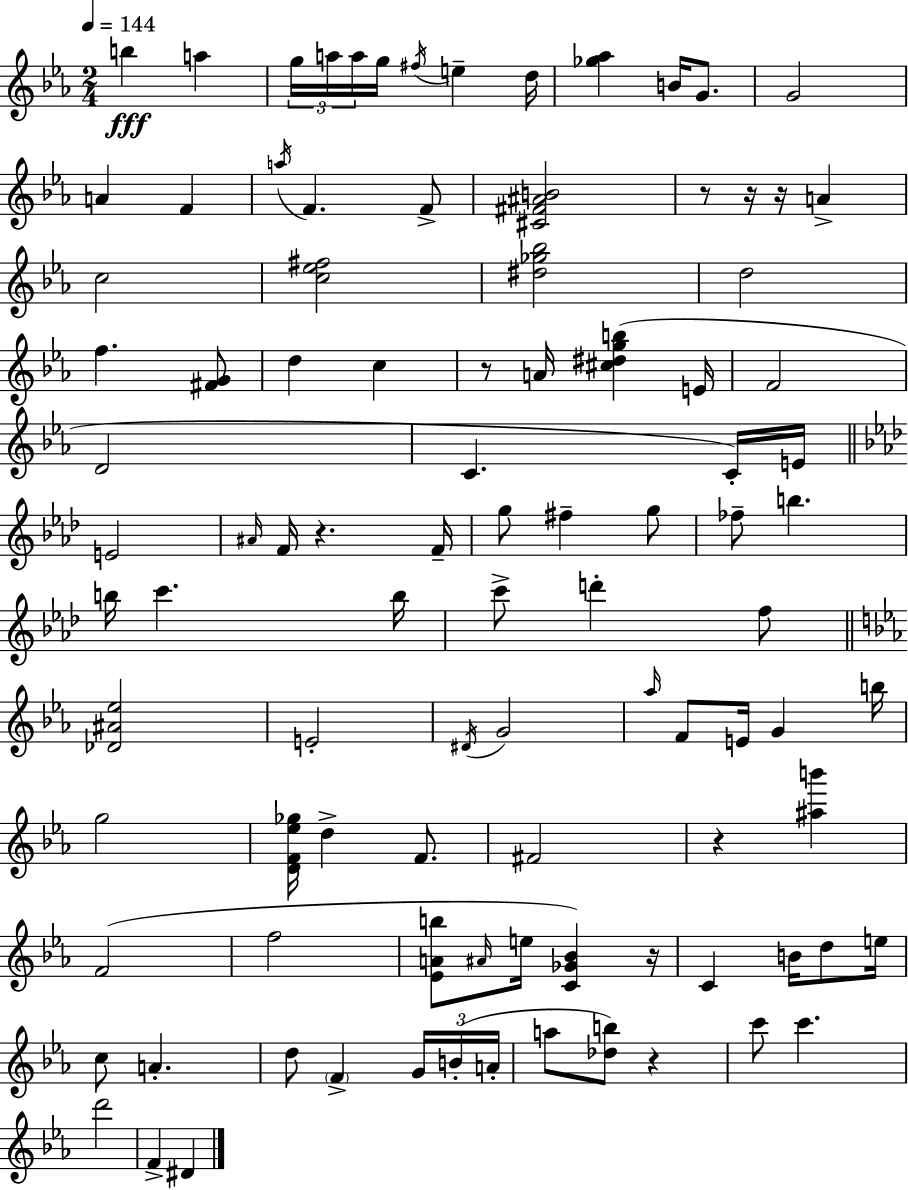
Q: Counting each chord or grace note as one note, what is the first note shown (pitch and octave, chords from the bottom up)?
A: B5